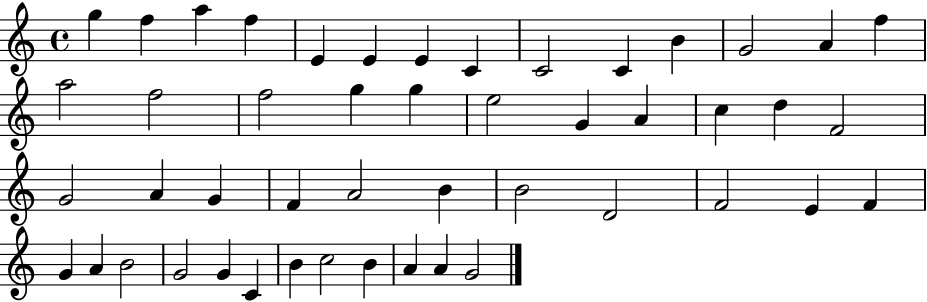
G5/q F5/q A5/q F5/q E4/q E4/q E4/q C4/q C4/h C4/q B4/q G4/h A4/q F5/q A5/h F5/h F5/h G5/q G5/q E5/h G4/q A4/q C5/q D5/q F4/h G4/h A4/q G4/q F4/q A4/h B4/q B4/h D4/h F4/h E4/q F4/q G4/q A4/q B4/h G4/h G4/q C4/q B4/q C5/h B4/q A4/q A4/q G4/h